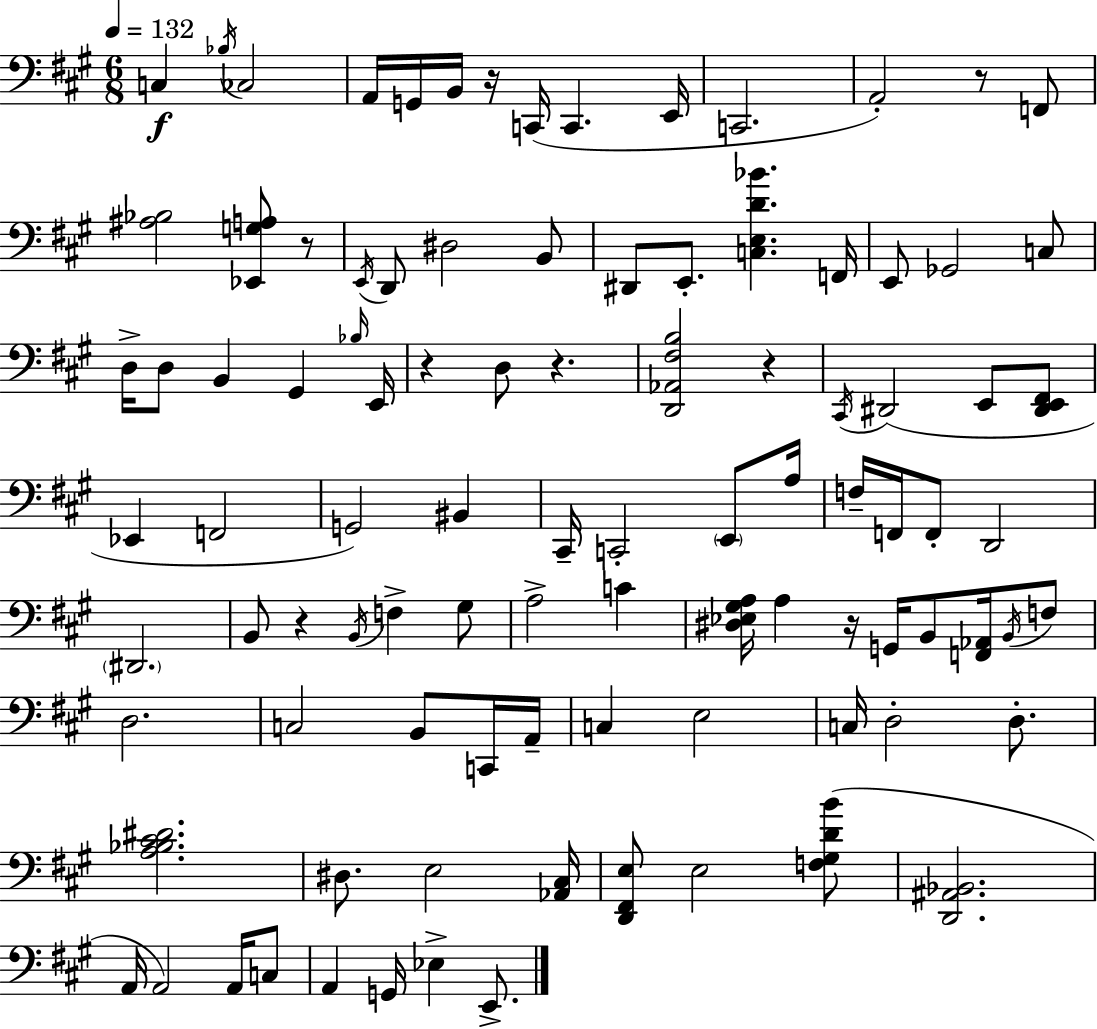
X:1
T:
M:6/8
L:1/8
Q:1/4=132
K:A clef=bass
!f!=C,2 {/_B,/2} _C,4 | A,,/2 =G,,/2 B,,/2 z/2 (=C,,/2 =C,,3 E,,/2 | =C,,6 | .A,,4) z =F,, |
[^A,_B,]4 [_E,,=G,=A,] z | {/E,,/2} D,, ^D,4 B,, | ^D,, .E,,3/2 [=C,E,=D_B]3 =F,,/2 | E,, _G,,4 =C, |
!accent!D,/2 D, B,,2 G,,2 {_B,/2} E,,/2 | z2 D, z3 | [D,,_A,,F,B,]4 z2 | {/C,,/2} (^D,,4 E,, [^D,,E,,F,,] |
_E,,2 =F,,4 | =G,,4) ^B,,2 | !tenuto!C,,/2 .=C,,4 E,, A,/2 | !tenuto!=F,/2 =F,,/2 .=F,, D,,4 |
^D,,6 | B,, z2 {/B,,/2} !accent!=F,2 G, | !accent!A,4 =C2 | [^D,_E,G,A,]/2 A,2 z/2 =G,,/2 B,, [=F,,_A,,]/2 {/B,,/2} =F, |
D,6 | =C,4 B,, =C,,/2 !tenuto!A,,/2 | =C,2 E,4 | =C,/2 .D,4 .D,3/2 |
[A,_B,C^D]6 | ^D,3/2 E,4 [_A,,C,]/2 | [D,,F,,E,] E,4 ([=F,G,DB] | [D,,^A,,_B,,]6 |
A,,/2 A,,4) A,,/2 =C, | A,,2 =G,,/2 !accent!_E,2 !accent!=E,,3/2 |]